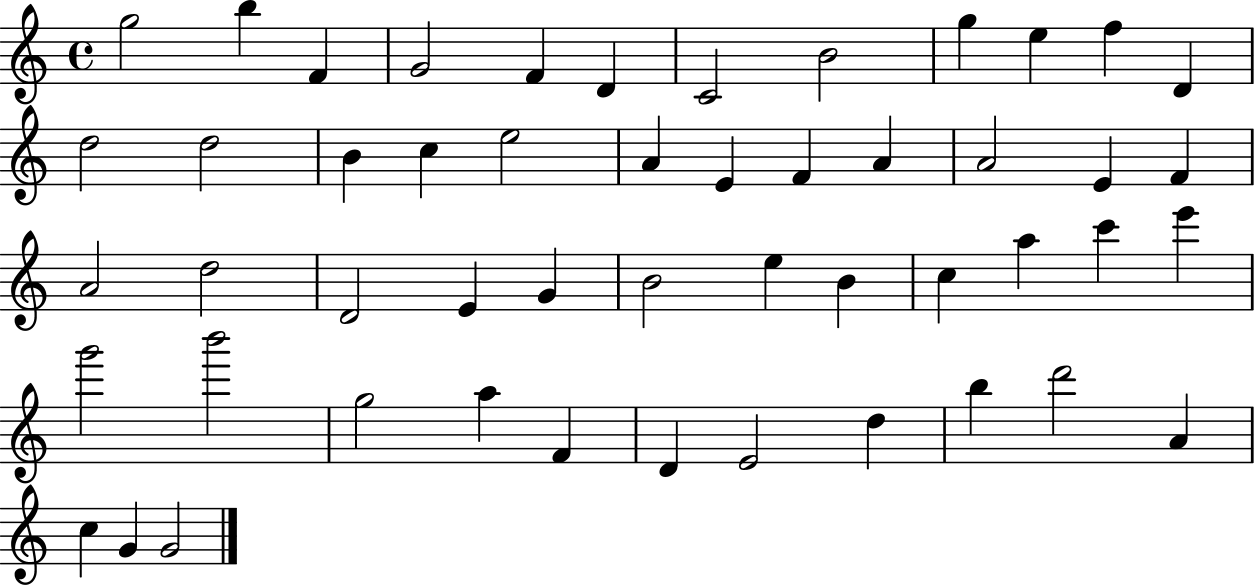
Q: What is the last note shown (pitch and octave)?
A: G4